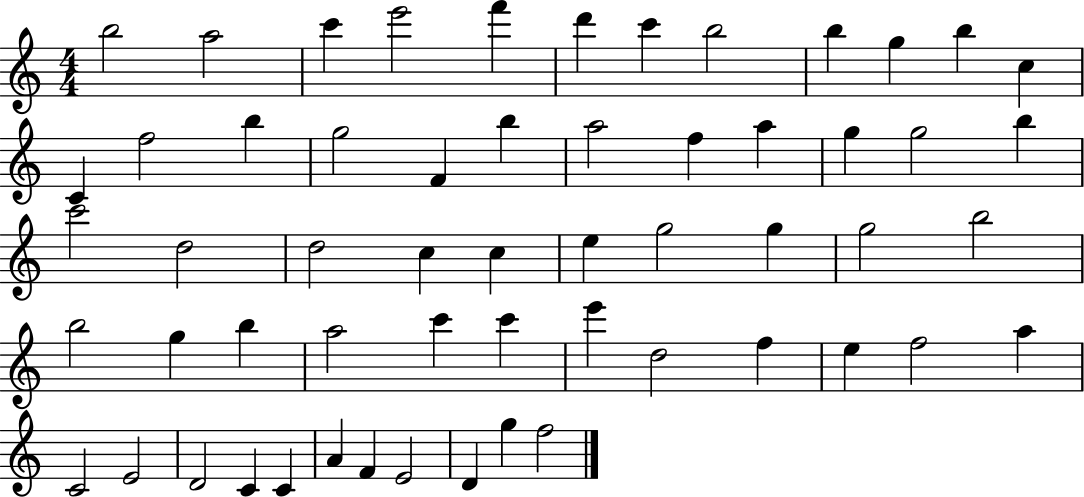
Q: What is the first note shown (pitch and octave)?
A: B5